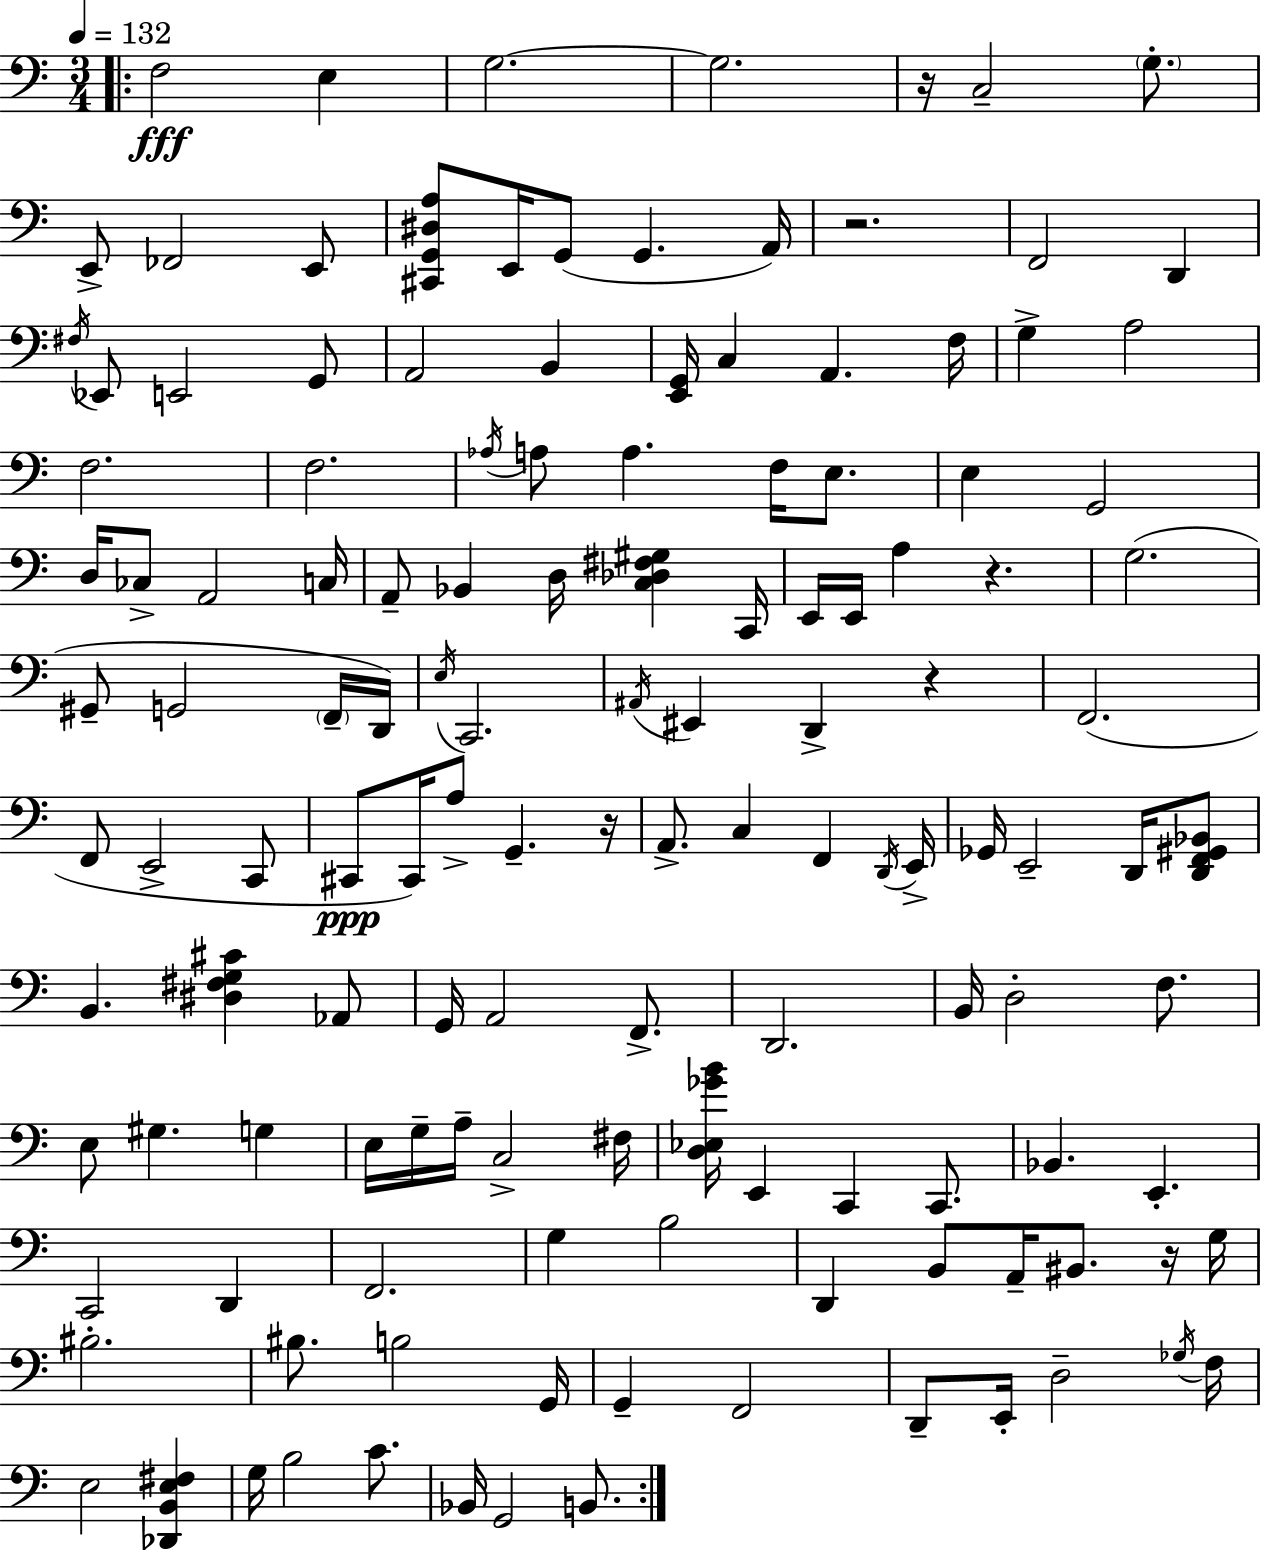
F3/h E3/q G3/h. G3/h. R/s C3/h G3/e. E2/e Fb2/h E2/e [C#2,G2,D#3,A3]/e E2/s G2/e G2/q. A2/s R/h. F2/h D2/q {F#3/s} Eb2/e E2/h G2/e A2/h B2/q [E2,G2]/s C3/q A2/q. F3/s G3/q A3/h F3/h. F3/h. {Ab3/s} A3/e A3/q. F3/s E3/e. E3/q G2/h D3/s Cb3/e A2/h C3/s A2/e Bb2/q D3/s [C3,Db3,F#3,G#3]/q C2/s E2/s E2/s A3/q R/q. G3/h. G#2/e G2/h F2/s D2/s {E3/s} C2/h. {A#2/s} E#2/q D2/q R/q F2/h. F2/e E2/h C2/e C#2/e C#2/s A3/e G2/q. R/s A2/e. C3/q F2/q {D2/s} E2/s Gb2/s E2/h D2/s [D2,F2,G#2,Bb2]/e B2/q. [D#3,F#3,G3,C#4]/q Ab2/e G2/s A2/h F2/e. D2/h. B2/s D3/h F3/e. E3/e G#3/q. G3/q E3/s G3/s A3/s C3/h F#3/s [D3,Eb3,Gb4,B4]/s E2/q C2/q C2/e. Bb2/q. E2/q. C2/h D2/q F2/h. G3/q B3/h D2/q B2/e A2/s B#2/e. R/s G3/s B#3/h. B#3/e. B3/h G2/s G2/q F2/h D2/e E2/s D3/h {Gb3/s} F3/s E3/h [Db2,B2,E3,F#3]/q G3/s B3/h C4/e. Bb2/s G2/h B2/e.